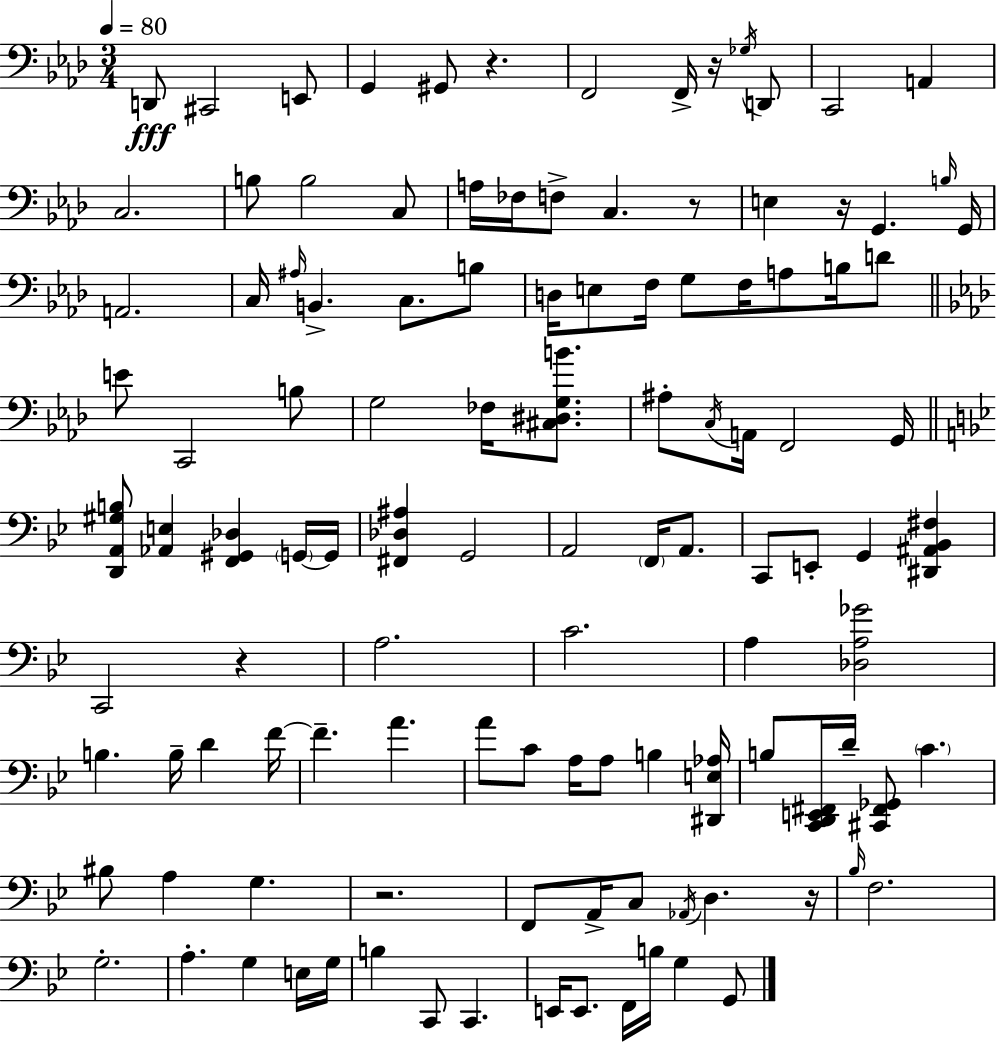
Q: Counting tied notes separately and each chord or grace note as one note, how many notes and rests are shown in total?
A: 115